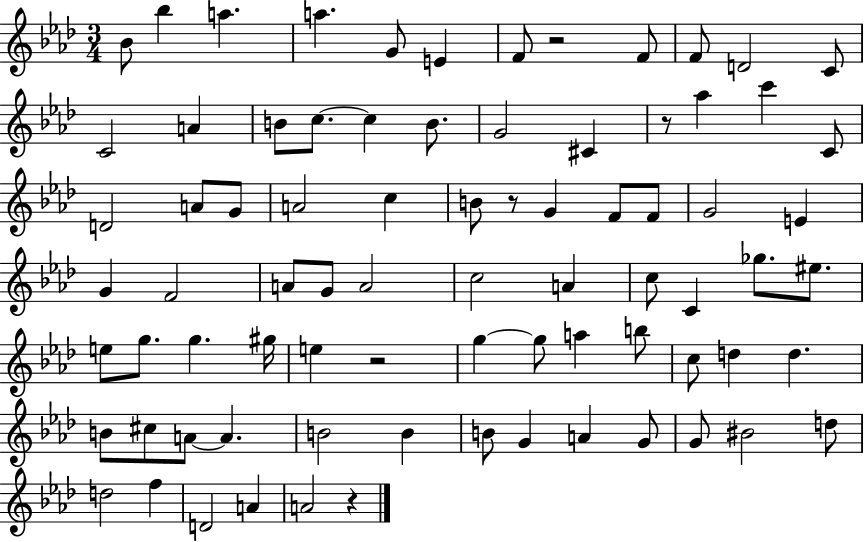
X:1
T:
M:3/4
L:1/8
K:Ab
B b2 =a3 | =a3 G =E2 | F z4 F | F =D4 C |
C4 =A2 | =B c3/2- c2 =B3/2 | G4 ^C2 | z a2 c'2 C |
=D4 =A G | =A4 c2 | =B z G2 F F | G4 =E2 |
G2 F4 | =A G =A4 | c4 =A2 | c C2 _g3/2 ^e3/2 |
=e g3/2 g3 ^g/2 | =e2 z4 | g2- g =a2 =b | c =d2 =d3 |
=B ^c =A- =A3 | =B4 =B2 | =B G2 =A2 G | G ^B4 =d |
=d4 f2 | =D4 =A2 | =A4 z2 |]